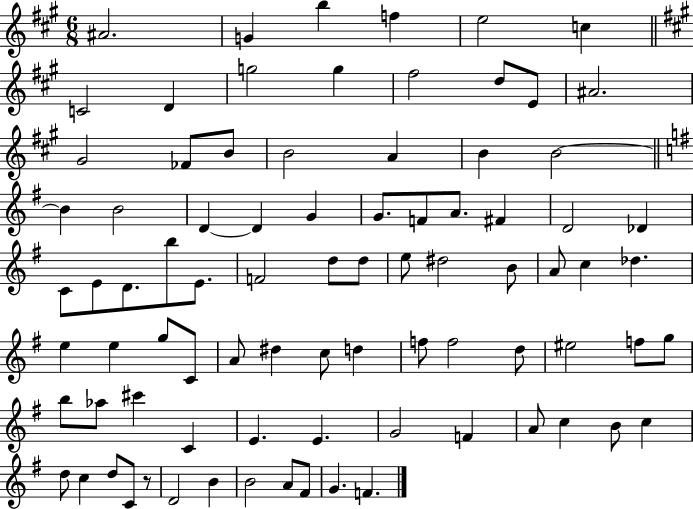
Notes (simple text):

A#4/h. G4/q B5/q F5/q E5/h C5/q C4/h D4/q G5/h G5/q F#5/h D5/e E4/e A#4/h. G#4/h Fb4/e B4/e B4/h A4/q B4/q B4/h B4/q B4/h D4/q D4/q G4/q G4/e. F4/e A4/e. F#4/q D4/h Db4/q C4/e E4/e D4/e. B5/e E4/e. F4/h D5/e D5/e E5/e D#5/h B4/e A4/e C5/q Db5/q. E5/q E5/q G5/e C4/e A4/e D#5/q C5/e D5/q F5/e F5/h D5/e E#5/h F5/e G5/e B5/e Ab5/e C#6/q C4/q E4/q. E4/q. G4/h F4/q A4/e C5/q B4/e C5/q D5/e C5/q D5/e C4/e R/e D4/h B4/q B4/h A4/e F#4/e G4/q. F4/q.